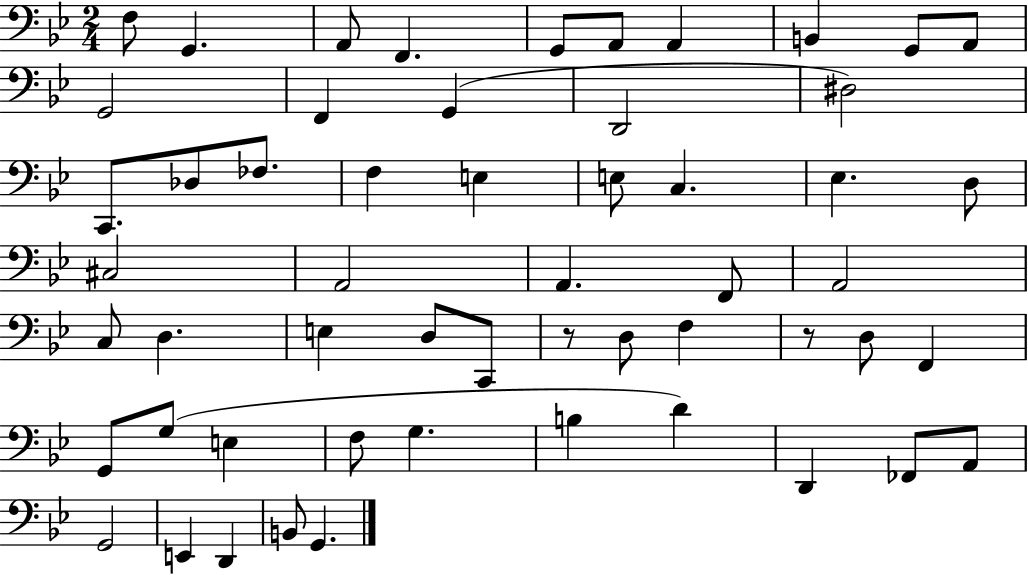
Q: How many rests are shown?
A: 2